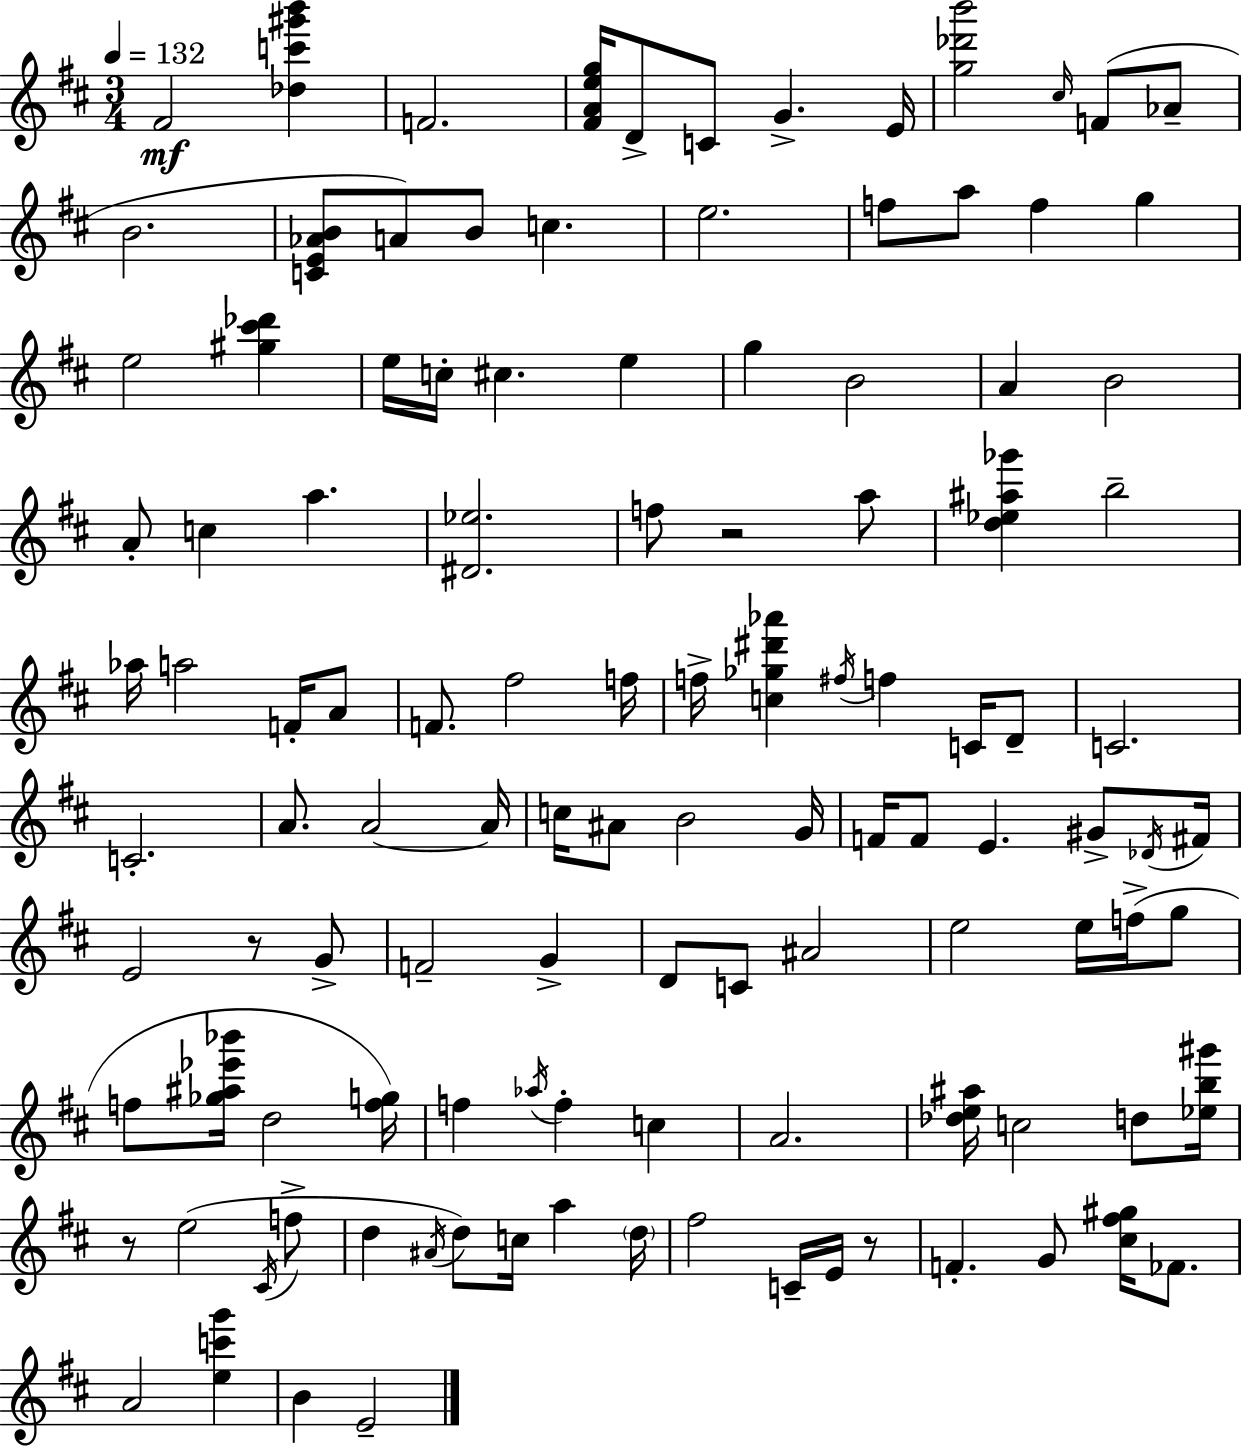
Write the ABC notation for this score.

X:1
T:
M:3/4
L:1/8
Q:1/4=132
K:D
!mf!F4 [_d=c'^g'b']2 | =F6 | [FAeg]/2 !accent!D =C !accent!G3 E/2 | [g_d'b']4 {c/2} (=F !tenuto!_A |
B6 | [=CE_AB] =A) B =c3 | e6 | =f a =f2 g2 |
e4 [^gc'_d']2 | e/2 .=c/2 ^c3 e2 | g2 B4 | A2 B4 |
.A =c2 a3 | [^D_e]6 | =f z4 a | [d_e^a_g']2 !tenuto!b4 |
_a/2 =a4 .=F/2 =A | =F3/2 ^f4 =f/2 | !accent!=f/2 [=c_g^d'_a']2 {/^f/2} =f2 =C/2 !tenuto!=D | =C6 |
.=C6 | A3/2 A4- A/2 | =c/2 ^A B4 G/2 | =F/2 =F E3 !accent!^G {/_D/2} ^F/2 |
E4 z !accent!G | !tenuto!=F4 !accent!G2 | D =C ^A4 | e4 e/2 (!accent!=f/2 g |
=f [_g^a_e'_b']/2 d4 [=f=g]/2) | =f2 {/_a/2} .=f2 =c2 | A6 | [_de^a]/2 =c4 =d [_eb^g']/2 |
z (e4 {/C/2} !accent!=f | d2 {/^A/2} d) =c/2 =a2 d/2 | f4 !tenuto!=C/2 E/2 z | .=F3 G [c^f^g]/2 _F3/2 |
A4 [e=c'g']2 | B2 !tenuto!E4 |]